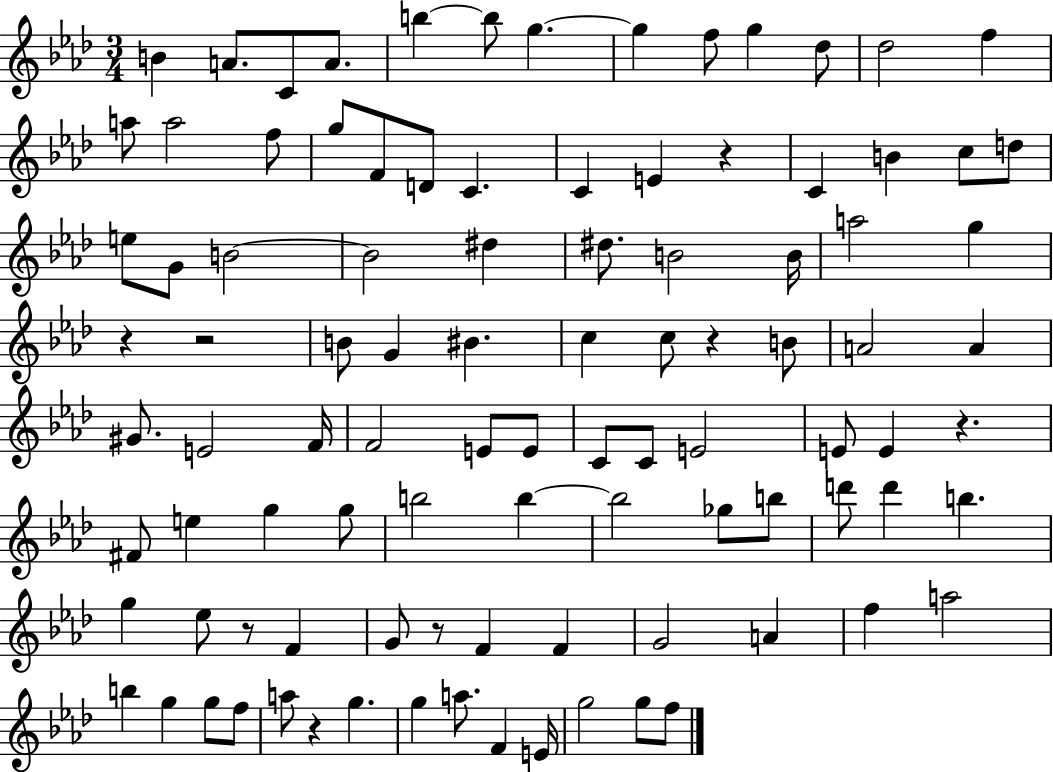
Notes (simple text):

B4/q A4/e. C4/e A4/e. B5/q B5/e G5/q. G5/q F5/e G5/q Db5/e Db5/h F5/q A5/e A5/h F5/e G5/e F4/e D4/e C4/q. C4/q E4/q R/q C4/q B4/q C5/e D5/e E5/e G4/e B4/h B4/h D#5/q D#5/e. B4/h B4/s A5/h G5/q R/q R/h B4/e G4/q B#4/q. C5/q C5/e R/q B4/e A4/h A4/q G#4/e. E4/h F4/s F4/h E4/e E4/e C4/e C4/e E4/h E4/e E4/q R/q. F#4/e E5/q G5/q G5/e B5/h B5/q B5/h Gb5/e B5/e D6/e D6/q B5/q. G5/q Eb5/e R/e F4/q G4/e R/e F4/q F4/q G4/h A4/q F5/q A5/h B5/q G5/q G5/e F5/e A5/e R/q G5/q. G5/q A5/e. F4/q E4/s G5/h G5/e F5/e